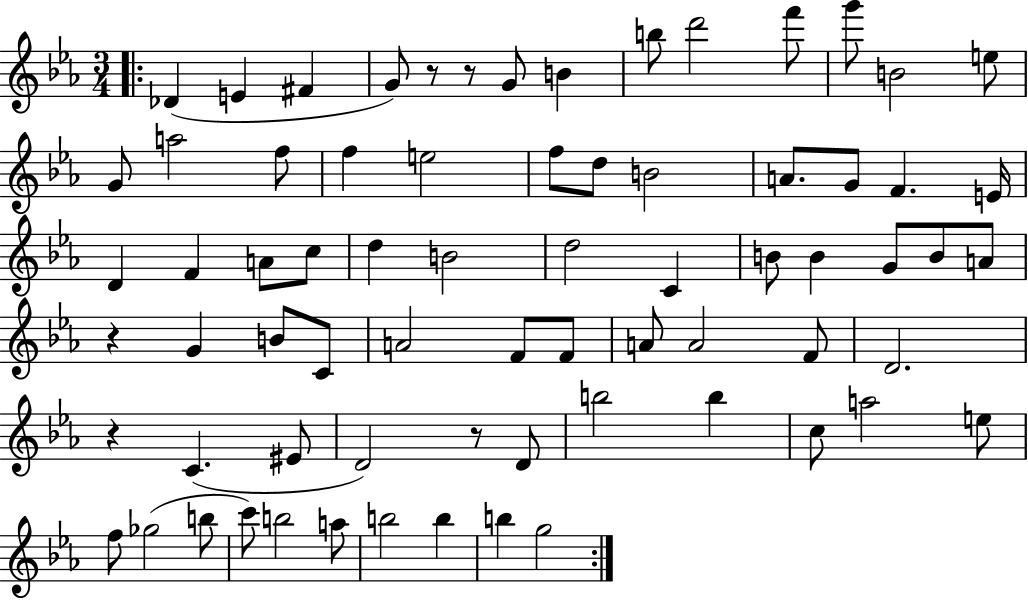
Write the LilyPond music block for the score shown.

{
  \clef treble
  \numericTimeSignature
  \time 3/4
  \key ees \major
  \repeat volta 2 { \bar ".|:" des'4( e'4 fis'4 | g'8) r8 r8 g'8 b'4 | b''8 d'''2 f'''8 | g'''8 b'2 e''8 | \break g'8 a''2 f''8 | f''4 e''2 | f''8 d''8 b'2 | a'8. g'8 f'4. e'16 | \break d'4 f'4 a'8 c''8 | d''4 b'2 | d''2 c'4 | b'8 b'4 g'8 b'8 a'8 | \break r4 g'4 b'8 c'8 | a'2 f'8 f'8 | a'8 a'2 f'8 | d'2. | \break r4 c'4.( eis'8 | d'2) r8 d'8 | b''2 b''4 | c''8 a''2 e''8 | \break f''8 ges''2( b''8 | c'''8) b''2 a''8 | b''2 b''4 | b''4 g''2 | \break }
}